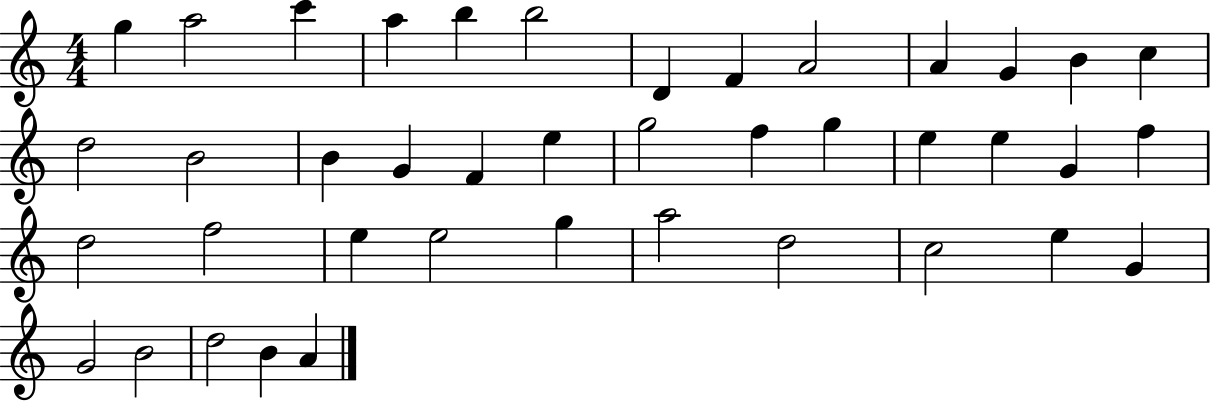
{
  \clef treble
  \numericTimeSignature
  \time 4/4
  \key c \major
  g''4 a''2 c'''4 | a''4 b''4 b''2 | d'4 f'4 a'2 | a'4 g'4 b'4 c''4 | \break d''2 b'2 | b'4 g'4 f'4 e''4 | g''2 f''4 g''4 | e''4 e''4 g'4 f''4 | \break d''2 f''2 | e''4 e''2 g''4 | a''2 d''2 | c''2 e''4 g'4 | \break g'2 b'2 | d''2 b'4 a'4 | \bar "|."
}